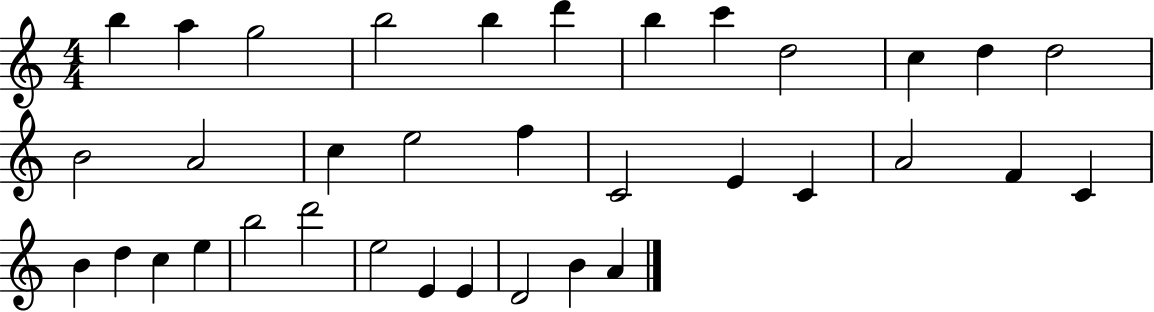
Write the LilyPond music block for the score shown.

{
  \clef treble
  \numericTimeSignature
  \time 4/4
  \key c \major
  b''4 a''4 g''2 | b''2 b''4 d'''4 | b''4 c'''4 d''2 | c''4 d''4 d''2 | \break b'2 a'2 | c''4 e''2 f''4 | c'2 e'4 c'4 | a'2 f'4 c'4 | \break b'4 d''4 c''4 e''4 | b''2 d'''2 | e''2 e'4 e'4 | d'2 b'4 a'4 | \break \bar "|."
}